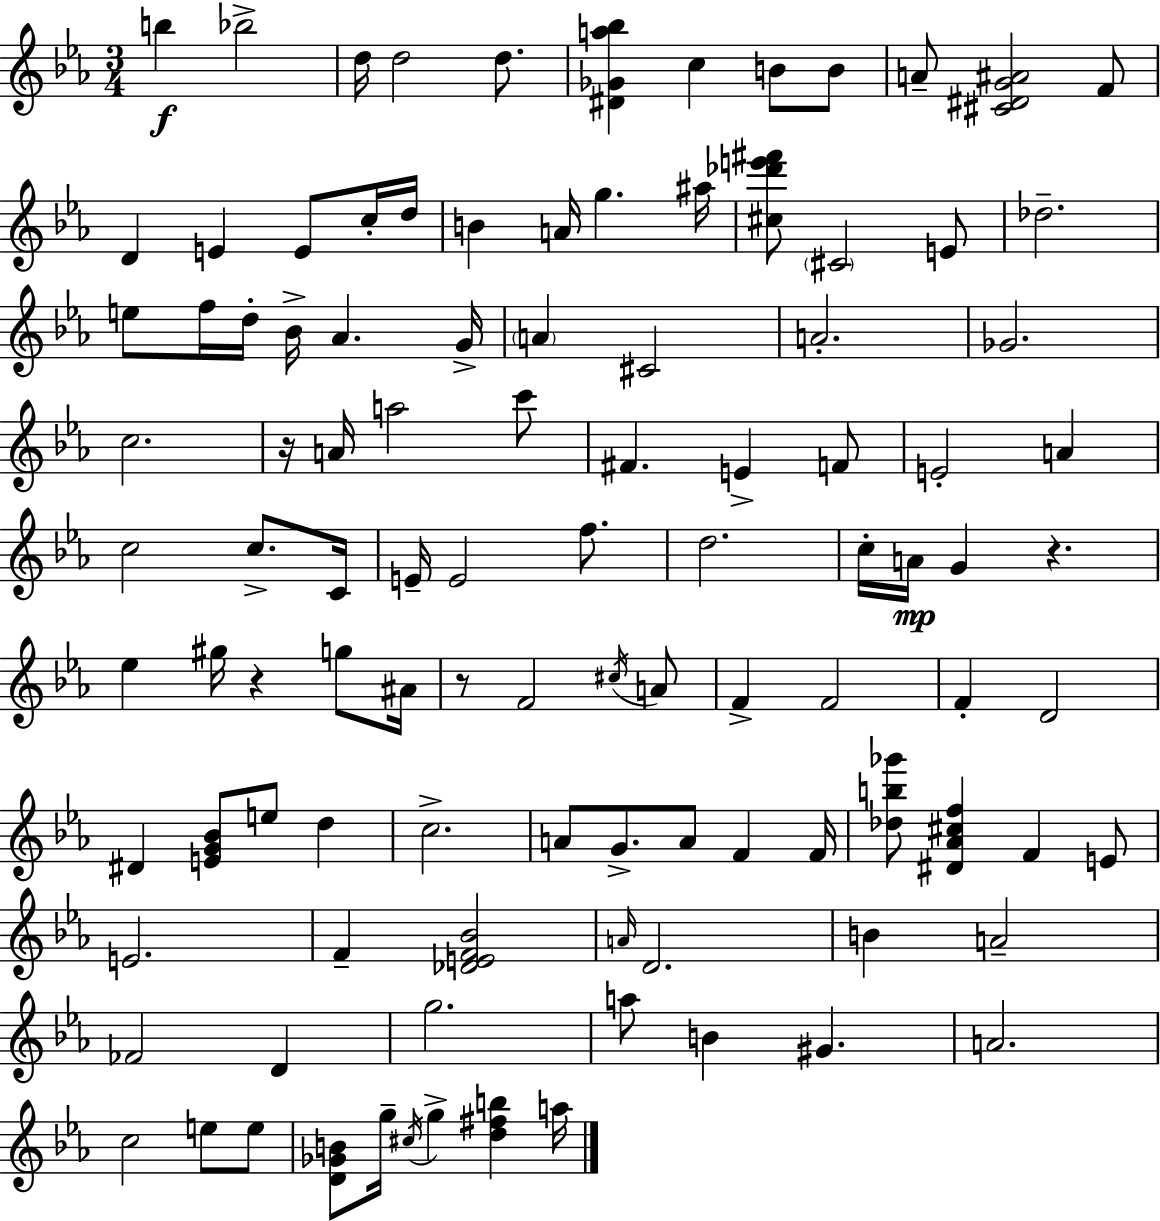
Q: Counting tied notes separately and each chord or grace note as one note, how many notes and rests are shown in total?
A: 106